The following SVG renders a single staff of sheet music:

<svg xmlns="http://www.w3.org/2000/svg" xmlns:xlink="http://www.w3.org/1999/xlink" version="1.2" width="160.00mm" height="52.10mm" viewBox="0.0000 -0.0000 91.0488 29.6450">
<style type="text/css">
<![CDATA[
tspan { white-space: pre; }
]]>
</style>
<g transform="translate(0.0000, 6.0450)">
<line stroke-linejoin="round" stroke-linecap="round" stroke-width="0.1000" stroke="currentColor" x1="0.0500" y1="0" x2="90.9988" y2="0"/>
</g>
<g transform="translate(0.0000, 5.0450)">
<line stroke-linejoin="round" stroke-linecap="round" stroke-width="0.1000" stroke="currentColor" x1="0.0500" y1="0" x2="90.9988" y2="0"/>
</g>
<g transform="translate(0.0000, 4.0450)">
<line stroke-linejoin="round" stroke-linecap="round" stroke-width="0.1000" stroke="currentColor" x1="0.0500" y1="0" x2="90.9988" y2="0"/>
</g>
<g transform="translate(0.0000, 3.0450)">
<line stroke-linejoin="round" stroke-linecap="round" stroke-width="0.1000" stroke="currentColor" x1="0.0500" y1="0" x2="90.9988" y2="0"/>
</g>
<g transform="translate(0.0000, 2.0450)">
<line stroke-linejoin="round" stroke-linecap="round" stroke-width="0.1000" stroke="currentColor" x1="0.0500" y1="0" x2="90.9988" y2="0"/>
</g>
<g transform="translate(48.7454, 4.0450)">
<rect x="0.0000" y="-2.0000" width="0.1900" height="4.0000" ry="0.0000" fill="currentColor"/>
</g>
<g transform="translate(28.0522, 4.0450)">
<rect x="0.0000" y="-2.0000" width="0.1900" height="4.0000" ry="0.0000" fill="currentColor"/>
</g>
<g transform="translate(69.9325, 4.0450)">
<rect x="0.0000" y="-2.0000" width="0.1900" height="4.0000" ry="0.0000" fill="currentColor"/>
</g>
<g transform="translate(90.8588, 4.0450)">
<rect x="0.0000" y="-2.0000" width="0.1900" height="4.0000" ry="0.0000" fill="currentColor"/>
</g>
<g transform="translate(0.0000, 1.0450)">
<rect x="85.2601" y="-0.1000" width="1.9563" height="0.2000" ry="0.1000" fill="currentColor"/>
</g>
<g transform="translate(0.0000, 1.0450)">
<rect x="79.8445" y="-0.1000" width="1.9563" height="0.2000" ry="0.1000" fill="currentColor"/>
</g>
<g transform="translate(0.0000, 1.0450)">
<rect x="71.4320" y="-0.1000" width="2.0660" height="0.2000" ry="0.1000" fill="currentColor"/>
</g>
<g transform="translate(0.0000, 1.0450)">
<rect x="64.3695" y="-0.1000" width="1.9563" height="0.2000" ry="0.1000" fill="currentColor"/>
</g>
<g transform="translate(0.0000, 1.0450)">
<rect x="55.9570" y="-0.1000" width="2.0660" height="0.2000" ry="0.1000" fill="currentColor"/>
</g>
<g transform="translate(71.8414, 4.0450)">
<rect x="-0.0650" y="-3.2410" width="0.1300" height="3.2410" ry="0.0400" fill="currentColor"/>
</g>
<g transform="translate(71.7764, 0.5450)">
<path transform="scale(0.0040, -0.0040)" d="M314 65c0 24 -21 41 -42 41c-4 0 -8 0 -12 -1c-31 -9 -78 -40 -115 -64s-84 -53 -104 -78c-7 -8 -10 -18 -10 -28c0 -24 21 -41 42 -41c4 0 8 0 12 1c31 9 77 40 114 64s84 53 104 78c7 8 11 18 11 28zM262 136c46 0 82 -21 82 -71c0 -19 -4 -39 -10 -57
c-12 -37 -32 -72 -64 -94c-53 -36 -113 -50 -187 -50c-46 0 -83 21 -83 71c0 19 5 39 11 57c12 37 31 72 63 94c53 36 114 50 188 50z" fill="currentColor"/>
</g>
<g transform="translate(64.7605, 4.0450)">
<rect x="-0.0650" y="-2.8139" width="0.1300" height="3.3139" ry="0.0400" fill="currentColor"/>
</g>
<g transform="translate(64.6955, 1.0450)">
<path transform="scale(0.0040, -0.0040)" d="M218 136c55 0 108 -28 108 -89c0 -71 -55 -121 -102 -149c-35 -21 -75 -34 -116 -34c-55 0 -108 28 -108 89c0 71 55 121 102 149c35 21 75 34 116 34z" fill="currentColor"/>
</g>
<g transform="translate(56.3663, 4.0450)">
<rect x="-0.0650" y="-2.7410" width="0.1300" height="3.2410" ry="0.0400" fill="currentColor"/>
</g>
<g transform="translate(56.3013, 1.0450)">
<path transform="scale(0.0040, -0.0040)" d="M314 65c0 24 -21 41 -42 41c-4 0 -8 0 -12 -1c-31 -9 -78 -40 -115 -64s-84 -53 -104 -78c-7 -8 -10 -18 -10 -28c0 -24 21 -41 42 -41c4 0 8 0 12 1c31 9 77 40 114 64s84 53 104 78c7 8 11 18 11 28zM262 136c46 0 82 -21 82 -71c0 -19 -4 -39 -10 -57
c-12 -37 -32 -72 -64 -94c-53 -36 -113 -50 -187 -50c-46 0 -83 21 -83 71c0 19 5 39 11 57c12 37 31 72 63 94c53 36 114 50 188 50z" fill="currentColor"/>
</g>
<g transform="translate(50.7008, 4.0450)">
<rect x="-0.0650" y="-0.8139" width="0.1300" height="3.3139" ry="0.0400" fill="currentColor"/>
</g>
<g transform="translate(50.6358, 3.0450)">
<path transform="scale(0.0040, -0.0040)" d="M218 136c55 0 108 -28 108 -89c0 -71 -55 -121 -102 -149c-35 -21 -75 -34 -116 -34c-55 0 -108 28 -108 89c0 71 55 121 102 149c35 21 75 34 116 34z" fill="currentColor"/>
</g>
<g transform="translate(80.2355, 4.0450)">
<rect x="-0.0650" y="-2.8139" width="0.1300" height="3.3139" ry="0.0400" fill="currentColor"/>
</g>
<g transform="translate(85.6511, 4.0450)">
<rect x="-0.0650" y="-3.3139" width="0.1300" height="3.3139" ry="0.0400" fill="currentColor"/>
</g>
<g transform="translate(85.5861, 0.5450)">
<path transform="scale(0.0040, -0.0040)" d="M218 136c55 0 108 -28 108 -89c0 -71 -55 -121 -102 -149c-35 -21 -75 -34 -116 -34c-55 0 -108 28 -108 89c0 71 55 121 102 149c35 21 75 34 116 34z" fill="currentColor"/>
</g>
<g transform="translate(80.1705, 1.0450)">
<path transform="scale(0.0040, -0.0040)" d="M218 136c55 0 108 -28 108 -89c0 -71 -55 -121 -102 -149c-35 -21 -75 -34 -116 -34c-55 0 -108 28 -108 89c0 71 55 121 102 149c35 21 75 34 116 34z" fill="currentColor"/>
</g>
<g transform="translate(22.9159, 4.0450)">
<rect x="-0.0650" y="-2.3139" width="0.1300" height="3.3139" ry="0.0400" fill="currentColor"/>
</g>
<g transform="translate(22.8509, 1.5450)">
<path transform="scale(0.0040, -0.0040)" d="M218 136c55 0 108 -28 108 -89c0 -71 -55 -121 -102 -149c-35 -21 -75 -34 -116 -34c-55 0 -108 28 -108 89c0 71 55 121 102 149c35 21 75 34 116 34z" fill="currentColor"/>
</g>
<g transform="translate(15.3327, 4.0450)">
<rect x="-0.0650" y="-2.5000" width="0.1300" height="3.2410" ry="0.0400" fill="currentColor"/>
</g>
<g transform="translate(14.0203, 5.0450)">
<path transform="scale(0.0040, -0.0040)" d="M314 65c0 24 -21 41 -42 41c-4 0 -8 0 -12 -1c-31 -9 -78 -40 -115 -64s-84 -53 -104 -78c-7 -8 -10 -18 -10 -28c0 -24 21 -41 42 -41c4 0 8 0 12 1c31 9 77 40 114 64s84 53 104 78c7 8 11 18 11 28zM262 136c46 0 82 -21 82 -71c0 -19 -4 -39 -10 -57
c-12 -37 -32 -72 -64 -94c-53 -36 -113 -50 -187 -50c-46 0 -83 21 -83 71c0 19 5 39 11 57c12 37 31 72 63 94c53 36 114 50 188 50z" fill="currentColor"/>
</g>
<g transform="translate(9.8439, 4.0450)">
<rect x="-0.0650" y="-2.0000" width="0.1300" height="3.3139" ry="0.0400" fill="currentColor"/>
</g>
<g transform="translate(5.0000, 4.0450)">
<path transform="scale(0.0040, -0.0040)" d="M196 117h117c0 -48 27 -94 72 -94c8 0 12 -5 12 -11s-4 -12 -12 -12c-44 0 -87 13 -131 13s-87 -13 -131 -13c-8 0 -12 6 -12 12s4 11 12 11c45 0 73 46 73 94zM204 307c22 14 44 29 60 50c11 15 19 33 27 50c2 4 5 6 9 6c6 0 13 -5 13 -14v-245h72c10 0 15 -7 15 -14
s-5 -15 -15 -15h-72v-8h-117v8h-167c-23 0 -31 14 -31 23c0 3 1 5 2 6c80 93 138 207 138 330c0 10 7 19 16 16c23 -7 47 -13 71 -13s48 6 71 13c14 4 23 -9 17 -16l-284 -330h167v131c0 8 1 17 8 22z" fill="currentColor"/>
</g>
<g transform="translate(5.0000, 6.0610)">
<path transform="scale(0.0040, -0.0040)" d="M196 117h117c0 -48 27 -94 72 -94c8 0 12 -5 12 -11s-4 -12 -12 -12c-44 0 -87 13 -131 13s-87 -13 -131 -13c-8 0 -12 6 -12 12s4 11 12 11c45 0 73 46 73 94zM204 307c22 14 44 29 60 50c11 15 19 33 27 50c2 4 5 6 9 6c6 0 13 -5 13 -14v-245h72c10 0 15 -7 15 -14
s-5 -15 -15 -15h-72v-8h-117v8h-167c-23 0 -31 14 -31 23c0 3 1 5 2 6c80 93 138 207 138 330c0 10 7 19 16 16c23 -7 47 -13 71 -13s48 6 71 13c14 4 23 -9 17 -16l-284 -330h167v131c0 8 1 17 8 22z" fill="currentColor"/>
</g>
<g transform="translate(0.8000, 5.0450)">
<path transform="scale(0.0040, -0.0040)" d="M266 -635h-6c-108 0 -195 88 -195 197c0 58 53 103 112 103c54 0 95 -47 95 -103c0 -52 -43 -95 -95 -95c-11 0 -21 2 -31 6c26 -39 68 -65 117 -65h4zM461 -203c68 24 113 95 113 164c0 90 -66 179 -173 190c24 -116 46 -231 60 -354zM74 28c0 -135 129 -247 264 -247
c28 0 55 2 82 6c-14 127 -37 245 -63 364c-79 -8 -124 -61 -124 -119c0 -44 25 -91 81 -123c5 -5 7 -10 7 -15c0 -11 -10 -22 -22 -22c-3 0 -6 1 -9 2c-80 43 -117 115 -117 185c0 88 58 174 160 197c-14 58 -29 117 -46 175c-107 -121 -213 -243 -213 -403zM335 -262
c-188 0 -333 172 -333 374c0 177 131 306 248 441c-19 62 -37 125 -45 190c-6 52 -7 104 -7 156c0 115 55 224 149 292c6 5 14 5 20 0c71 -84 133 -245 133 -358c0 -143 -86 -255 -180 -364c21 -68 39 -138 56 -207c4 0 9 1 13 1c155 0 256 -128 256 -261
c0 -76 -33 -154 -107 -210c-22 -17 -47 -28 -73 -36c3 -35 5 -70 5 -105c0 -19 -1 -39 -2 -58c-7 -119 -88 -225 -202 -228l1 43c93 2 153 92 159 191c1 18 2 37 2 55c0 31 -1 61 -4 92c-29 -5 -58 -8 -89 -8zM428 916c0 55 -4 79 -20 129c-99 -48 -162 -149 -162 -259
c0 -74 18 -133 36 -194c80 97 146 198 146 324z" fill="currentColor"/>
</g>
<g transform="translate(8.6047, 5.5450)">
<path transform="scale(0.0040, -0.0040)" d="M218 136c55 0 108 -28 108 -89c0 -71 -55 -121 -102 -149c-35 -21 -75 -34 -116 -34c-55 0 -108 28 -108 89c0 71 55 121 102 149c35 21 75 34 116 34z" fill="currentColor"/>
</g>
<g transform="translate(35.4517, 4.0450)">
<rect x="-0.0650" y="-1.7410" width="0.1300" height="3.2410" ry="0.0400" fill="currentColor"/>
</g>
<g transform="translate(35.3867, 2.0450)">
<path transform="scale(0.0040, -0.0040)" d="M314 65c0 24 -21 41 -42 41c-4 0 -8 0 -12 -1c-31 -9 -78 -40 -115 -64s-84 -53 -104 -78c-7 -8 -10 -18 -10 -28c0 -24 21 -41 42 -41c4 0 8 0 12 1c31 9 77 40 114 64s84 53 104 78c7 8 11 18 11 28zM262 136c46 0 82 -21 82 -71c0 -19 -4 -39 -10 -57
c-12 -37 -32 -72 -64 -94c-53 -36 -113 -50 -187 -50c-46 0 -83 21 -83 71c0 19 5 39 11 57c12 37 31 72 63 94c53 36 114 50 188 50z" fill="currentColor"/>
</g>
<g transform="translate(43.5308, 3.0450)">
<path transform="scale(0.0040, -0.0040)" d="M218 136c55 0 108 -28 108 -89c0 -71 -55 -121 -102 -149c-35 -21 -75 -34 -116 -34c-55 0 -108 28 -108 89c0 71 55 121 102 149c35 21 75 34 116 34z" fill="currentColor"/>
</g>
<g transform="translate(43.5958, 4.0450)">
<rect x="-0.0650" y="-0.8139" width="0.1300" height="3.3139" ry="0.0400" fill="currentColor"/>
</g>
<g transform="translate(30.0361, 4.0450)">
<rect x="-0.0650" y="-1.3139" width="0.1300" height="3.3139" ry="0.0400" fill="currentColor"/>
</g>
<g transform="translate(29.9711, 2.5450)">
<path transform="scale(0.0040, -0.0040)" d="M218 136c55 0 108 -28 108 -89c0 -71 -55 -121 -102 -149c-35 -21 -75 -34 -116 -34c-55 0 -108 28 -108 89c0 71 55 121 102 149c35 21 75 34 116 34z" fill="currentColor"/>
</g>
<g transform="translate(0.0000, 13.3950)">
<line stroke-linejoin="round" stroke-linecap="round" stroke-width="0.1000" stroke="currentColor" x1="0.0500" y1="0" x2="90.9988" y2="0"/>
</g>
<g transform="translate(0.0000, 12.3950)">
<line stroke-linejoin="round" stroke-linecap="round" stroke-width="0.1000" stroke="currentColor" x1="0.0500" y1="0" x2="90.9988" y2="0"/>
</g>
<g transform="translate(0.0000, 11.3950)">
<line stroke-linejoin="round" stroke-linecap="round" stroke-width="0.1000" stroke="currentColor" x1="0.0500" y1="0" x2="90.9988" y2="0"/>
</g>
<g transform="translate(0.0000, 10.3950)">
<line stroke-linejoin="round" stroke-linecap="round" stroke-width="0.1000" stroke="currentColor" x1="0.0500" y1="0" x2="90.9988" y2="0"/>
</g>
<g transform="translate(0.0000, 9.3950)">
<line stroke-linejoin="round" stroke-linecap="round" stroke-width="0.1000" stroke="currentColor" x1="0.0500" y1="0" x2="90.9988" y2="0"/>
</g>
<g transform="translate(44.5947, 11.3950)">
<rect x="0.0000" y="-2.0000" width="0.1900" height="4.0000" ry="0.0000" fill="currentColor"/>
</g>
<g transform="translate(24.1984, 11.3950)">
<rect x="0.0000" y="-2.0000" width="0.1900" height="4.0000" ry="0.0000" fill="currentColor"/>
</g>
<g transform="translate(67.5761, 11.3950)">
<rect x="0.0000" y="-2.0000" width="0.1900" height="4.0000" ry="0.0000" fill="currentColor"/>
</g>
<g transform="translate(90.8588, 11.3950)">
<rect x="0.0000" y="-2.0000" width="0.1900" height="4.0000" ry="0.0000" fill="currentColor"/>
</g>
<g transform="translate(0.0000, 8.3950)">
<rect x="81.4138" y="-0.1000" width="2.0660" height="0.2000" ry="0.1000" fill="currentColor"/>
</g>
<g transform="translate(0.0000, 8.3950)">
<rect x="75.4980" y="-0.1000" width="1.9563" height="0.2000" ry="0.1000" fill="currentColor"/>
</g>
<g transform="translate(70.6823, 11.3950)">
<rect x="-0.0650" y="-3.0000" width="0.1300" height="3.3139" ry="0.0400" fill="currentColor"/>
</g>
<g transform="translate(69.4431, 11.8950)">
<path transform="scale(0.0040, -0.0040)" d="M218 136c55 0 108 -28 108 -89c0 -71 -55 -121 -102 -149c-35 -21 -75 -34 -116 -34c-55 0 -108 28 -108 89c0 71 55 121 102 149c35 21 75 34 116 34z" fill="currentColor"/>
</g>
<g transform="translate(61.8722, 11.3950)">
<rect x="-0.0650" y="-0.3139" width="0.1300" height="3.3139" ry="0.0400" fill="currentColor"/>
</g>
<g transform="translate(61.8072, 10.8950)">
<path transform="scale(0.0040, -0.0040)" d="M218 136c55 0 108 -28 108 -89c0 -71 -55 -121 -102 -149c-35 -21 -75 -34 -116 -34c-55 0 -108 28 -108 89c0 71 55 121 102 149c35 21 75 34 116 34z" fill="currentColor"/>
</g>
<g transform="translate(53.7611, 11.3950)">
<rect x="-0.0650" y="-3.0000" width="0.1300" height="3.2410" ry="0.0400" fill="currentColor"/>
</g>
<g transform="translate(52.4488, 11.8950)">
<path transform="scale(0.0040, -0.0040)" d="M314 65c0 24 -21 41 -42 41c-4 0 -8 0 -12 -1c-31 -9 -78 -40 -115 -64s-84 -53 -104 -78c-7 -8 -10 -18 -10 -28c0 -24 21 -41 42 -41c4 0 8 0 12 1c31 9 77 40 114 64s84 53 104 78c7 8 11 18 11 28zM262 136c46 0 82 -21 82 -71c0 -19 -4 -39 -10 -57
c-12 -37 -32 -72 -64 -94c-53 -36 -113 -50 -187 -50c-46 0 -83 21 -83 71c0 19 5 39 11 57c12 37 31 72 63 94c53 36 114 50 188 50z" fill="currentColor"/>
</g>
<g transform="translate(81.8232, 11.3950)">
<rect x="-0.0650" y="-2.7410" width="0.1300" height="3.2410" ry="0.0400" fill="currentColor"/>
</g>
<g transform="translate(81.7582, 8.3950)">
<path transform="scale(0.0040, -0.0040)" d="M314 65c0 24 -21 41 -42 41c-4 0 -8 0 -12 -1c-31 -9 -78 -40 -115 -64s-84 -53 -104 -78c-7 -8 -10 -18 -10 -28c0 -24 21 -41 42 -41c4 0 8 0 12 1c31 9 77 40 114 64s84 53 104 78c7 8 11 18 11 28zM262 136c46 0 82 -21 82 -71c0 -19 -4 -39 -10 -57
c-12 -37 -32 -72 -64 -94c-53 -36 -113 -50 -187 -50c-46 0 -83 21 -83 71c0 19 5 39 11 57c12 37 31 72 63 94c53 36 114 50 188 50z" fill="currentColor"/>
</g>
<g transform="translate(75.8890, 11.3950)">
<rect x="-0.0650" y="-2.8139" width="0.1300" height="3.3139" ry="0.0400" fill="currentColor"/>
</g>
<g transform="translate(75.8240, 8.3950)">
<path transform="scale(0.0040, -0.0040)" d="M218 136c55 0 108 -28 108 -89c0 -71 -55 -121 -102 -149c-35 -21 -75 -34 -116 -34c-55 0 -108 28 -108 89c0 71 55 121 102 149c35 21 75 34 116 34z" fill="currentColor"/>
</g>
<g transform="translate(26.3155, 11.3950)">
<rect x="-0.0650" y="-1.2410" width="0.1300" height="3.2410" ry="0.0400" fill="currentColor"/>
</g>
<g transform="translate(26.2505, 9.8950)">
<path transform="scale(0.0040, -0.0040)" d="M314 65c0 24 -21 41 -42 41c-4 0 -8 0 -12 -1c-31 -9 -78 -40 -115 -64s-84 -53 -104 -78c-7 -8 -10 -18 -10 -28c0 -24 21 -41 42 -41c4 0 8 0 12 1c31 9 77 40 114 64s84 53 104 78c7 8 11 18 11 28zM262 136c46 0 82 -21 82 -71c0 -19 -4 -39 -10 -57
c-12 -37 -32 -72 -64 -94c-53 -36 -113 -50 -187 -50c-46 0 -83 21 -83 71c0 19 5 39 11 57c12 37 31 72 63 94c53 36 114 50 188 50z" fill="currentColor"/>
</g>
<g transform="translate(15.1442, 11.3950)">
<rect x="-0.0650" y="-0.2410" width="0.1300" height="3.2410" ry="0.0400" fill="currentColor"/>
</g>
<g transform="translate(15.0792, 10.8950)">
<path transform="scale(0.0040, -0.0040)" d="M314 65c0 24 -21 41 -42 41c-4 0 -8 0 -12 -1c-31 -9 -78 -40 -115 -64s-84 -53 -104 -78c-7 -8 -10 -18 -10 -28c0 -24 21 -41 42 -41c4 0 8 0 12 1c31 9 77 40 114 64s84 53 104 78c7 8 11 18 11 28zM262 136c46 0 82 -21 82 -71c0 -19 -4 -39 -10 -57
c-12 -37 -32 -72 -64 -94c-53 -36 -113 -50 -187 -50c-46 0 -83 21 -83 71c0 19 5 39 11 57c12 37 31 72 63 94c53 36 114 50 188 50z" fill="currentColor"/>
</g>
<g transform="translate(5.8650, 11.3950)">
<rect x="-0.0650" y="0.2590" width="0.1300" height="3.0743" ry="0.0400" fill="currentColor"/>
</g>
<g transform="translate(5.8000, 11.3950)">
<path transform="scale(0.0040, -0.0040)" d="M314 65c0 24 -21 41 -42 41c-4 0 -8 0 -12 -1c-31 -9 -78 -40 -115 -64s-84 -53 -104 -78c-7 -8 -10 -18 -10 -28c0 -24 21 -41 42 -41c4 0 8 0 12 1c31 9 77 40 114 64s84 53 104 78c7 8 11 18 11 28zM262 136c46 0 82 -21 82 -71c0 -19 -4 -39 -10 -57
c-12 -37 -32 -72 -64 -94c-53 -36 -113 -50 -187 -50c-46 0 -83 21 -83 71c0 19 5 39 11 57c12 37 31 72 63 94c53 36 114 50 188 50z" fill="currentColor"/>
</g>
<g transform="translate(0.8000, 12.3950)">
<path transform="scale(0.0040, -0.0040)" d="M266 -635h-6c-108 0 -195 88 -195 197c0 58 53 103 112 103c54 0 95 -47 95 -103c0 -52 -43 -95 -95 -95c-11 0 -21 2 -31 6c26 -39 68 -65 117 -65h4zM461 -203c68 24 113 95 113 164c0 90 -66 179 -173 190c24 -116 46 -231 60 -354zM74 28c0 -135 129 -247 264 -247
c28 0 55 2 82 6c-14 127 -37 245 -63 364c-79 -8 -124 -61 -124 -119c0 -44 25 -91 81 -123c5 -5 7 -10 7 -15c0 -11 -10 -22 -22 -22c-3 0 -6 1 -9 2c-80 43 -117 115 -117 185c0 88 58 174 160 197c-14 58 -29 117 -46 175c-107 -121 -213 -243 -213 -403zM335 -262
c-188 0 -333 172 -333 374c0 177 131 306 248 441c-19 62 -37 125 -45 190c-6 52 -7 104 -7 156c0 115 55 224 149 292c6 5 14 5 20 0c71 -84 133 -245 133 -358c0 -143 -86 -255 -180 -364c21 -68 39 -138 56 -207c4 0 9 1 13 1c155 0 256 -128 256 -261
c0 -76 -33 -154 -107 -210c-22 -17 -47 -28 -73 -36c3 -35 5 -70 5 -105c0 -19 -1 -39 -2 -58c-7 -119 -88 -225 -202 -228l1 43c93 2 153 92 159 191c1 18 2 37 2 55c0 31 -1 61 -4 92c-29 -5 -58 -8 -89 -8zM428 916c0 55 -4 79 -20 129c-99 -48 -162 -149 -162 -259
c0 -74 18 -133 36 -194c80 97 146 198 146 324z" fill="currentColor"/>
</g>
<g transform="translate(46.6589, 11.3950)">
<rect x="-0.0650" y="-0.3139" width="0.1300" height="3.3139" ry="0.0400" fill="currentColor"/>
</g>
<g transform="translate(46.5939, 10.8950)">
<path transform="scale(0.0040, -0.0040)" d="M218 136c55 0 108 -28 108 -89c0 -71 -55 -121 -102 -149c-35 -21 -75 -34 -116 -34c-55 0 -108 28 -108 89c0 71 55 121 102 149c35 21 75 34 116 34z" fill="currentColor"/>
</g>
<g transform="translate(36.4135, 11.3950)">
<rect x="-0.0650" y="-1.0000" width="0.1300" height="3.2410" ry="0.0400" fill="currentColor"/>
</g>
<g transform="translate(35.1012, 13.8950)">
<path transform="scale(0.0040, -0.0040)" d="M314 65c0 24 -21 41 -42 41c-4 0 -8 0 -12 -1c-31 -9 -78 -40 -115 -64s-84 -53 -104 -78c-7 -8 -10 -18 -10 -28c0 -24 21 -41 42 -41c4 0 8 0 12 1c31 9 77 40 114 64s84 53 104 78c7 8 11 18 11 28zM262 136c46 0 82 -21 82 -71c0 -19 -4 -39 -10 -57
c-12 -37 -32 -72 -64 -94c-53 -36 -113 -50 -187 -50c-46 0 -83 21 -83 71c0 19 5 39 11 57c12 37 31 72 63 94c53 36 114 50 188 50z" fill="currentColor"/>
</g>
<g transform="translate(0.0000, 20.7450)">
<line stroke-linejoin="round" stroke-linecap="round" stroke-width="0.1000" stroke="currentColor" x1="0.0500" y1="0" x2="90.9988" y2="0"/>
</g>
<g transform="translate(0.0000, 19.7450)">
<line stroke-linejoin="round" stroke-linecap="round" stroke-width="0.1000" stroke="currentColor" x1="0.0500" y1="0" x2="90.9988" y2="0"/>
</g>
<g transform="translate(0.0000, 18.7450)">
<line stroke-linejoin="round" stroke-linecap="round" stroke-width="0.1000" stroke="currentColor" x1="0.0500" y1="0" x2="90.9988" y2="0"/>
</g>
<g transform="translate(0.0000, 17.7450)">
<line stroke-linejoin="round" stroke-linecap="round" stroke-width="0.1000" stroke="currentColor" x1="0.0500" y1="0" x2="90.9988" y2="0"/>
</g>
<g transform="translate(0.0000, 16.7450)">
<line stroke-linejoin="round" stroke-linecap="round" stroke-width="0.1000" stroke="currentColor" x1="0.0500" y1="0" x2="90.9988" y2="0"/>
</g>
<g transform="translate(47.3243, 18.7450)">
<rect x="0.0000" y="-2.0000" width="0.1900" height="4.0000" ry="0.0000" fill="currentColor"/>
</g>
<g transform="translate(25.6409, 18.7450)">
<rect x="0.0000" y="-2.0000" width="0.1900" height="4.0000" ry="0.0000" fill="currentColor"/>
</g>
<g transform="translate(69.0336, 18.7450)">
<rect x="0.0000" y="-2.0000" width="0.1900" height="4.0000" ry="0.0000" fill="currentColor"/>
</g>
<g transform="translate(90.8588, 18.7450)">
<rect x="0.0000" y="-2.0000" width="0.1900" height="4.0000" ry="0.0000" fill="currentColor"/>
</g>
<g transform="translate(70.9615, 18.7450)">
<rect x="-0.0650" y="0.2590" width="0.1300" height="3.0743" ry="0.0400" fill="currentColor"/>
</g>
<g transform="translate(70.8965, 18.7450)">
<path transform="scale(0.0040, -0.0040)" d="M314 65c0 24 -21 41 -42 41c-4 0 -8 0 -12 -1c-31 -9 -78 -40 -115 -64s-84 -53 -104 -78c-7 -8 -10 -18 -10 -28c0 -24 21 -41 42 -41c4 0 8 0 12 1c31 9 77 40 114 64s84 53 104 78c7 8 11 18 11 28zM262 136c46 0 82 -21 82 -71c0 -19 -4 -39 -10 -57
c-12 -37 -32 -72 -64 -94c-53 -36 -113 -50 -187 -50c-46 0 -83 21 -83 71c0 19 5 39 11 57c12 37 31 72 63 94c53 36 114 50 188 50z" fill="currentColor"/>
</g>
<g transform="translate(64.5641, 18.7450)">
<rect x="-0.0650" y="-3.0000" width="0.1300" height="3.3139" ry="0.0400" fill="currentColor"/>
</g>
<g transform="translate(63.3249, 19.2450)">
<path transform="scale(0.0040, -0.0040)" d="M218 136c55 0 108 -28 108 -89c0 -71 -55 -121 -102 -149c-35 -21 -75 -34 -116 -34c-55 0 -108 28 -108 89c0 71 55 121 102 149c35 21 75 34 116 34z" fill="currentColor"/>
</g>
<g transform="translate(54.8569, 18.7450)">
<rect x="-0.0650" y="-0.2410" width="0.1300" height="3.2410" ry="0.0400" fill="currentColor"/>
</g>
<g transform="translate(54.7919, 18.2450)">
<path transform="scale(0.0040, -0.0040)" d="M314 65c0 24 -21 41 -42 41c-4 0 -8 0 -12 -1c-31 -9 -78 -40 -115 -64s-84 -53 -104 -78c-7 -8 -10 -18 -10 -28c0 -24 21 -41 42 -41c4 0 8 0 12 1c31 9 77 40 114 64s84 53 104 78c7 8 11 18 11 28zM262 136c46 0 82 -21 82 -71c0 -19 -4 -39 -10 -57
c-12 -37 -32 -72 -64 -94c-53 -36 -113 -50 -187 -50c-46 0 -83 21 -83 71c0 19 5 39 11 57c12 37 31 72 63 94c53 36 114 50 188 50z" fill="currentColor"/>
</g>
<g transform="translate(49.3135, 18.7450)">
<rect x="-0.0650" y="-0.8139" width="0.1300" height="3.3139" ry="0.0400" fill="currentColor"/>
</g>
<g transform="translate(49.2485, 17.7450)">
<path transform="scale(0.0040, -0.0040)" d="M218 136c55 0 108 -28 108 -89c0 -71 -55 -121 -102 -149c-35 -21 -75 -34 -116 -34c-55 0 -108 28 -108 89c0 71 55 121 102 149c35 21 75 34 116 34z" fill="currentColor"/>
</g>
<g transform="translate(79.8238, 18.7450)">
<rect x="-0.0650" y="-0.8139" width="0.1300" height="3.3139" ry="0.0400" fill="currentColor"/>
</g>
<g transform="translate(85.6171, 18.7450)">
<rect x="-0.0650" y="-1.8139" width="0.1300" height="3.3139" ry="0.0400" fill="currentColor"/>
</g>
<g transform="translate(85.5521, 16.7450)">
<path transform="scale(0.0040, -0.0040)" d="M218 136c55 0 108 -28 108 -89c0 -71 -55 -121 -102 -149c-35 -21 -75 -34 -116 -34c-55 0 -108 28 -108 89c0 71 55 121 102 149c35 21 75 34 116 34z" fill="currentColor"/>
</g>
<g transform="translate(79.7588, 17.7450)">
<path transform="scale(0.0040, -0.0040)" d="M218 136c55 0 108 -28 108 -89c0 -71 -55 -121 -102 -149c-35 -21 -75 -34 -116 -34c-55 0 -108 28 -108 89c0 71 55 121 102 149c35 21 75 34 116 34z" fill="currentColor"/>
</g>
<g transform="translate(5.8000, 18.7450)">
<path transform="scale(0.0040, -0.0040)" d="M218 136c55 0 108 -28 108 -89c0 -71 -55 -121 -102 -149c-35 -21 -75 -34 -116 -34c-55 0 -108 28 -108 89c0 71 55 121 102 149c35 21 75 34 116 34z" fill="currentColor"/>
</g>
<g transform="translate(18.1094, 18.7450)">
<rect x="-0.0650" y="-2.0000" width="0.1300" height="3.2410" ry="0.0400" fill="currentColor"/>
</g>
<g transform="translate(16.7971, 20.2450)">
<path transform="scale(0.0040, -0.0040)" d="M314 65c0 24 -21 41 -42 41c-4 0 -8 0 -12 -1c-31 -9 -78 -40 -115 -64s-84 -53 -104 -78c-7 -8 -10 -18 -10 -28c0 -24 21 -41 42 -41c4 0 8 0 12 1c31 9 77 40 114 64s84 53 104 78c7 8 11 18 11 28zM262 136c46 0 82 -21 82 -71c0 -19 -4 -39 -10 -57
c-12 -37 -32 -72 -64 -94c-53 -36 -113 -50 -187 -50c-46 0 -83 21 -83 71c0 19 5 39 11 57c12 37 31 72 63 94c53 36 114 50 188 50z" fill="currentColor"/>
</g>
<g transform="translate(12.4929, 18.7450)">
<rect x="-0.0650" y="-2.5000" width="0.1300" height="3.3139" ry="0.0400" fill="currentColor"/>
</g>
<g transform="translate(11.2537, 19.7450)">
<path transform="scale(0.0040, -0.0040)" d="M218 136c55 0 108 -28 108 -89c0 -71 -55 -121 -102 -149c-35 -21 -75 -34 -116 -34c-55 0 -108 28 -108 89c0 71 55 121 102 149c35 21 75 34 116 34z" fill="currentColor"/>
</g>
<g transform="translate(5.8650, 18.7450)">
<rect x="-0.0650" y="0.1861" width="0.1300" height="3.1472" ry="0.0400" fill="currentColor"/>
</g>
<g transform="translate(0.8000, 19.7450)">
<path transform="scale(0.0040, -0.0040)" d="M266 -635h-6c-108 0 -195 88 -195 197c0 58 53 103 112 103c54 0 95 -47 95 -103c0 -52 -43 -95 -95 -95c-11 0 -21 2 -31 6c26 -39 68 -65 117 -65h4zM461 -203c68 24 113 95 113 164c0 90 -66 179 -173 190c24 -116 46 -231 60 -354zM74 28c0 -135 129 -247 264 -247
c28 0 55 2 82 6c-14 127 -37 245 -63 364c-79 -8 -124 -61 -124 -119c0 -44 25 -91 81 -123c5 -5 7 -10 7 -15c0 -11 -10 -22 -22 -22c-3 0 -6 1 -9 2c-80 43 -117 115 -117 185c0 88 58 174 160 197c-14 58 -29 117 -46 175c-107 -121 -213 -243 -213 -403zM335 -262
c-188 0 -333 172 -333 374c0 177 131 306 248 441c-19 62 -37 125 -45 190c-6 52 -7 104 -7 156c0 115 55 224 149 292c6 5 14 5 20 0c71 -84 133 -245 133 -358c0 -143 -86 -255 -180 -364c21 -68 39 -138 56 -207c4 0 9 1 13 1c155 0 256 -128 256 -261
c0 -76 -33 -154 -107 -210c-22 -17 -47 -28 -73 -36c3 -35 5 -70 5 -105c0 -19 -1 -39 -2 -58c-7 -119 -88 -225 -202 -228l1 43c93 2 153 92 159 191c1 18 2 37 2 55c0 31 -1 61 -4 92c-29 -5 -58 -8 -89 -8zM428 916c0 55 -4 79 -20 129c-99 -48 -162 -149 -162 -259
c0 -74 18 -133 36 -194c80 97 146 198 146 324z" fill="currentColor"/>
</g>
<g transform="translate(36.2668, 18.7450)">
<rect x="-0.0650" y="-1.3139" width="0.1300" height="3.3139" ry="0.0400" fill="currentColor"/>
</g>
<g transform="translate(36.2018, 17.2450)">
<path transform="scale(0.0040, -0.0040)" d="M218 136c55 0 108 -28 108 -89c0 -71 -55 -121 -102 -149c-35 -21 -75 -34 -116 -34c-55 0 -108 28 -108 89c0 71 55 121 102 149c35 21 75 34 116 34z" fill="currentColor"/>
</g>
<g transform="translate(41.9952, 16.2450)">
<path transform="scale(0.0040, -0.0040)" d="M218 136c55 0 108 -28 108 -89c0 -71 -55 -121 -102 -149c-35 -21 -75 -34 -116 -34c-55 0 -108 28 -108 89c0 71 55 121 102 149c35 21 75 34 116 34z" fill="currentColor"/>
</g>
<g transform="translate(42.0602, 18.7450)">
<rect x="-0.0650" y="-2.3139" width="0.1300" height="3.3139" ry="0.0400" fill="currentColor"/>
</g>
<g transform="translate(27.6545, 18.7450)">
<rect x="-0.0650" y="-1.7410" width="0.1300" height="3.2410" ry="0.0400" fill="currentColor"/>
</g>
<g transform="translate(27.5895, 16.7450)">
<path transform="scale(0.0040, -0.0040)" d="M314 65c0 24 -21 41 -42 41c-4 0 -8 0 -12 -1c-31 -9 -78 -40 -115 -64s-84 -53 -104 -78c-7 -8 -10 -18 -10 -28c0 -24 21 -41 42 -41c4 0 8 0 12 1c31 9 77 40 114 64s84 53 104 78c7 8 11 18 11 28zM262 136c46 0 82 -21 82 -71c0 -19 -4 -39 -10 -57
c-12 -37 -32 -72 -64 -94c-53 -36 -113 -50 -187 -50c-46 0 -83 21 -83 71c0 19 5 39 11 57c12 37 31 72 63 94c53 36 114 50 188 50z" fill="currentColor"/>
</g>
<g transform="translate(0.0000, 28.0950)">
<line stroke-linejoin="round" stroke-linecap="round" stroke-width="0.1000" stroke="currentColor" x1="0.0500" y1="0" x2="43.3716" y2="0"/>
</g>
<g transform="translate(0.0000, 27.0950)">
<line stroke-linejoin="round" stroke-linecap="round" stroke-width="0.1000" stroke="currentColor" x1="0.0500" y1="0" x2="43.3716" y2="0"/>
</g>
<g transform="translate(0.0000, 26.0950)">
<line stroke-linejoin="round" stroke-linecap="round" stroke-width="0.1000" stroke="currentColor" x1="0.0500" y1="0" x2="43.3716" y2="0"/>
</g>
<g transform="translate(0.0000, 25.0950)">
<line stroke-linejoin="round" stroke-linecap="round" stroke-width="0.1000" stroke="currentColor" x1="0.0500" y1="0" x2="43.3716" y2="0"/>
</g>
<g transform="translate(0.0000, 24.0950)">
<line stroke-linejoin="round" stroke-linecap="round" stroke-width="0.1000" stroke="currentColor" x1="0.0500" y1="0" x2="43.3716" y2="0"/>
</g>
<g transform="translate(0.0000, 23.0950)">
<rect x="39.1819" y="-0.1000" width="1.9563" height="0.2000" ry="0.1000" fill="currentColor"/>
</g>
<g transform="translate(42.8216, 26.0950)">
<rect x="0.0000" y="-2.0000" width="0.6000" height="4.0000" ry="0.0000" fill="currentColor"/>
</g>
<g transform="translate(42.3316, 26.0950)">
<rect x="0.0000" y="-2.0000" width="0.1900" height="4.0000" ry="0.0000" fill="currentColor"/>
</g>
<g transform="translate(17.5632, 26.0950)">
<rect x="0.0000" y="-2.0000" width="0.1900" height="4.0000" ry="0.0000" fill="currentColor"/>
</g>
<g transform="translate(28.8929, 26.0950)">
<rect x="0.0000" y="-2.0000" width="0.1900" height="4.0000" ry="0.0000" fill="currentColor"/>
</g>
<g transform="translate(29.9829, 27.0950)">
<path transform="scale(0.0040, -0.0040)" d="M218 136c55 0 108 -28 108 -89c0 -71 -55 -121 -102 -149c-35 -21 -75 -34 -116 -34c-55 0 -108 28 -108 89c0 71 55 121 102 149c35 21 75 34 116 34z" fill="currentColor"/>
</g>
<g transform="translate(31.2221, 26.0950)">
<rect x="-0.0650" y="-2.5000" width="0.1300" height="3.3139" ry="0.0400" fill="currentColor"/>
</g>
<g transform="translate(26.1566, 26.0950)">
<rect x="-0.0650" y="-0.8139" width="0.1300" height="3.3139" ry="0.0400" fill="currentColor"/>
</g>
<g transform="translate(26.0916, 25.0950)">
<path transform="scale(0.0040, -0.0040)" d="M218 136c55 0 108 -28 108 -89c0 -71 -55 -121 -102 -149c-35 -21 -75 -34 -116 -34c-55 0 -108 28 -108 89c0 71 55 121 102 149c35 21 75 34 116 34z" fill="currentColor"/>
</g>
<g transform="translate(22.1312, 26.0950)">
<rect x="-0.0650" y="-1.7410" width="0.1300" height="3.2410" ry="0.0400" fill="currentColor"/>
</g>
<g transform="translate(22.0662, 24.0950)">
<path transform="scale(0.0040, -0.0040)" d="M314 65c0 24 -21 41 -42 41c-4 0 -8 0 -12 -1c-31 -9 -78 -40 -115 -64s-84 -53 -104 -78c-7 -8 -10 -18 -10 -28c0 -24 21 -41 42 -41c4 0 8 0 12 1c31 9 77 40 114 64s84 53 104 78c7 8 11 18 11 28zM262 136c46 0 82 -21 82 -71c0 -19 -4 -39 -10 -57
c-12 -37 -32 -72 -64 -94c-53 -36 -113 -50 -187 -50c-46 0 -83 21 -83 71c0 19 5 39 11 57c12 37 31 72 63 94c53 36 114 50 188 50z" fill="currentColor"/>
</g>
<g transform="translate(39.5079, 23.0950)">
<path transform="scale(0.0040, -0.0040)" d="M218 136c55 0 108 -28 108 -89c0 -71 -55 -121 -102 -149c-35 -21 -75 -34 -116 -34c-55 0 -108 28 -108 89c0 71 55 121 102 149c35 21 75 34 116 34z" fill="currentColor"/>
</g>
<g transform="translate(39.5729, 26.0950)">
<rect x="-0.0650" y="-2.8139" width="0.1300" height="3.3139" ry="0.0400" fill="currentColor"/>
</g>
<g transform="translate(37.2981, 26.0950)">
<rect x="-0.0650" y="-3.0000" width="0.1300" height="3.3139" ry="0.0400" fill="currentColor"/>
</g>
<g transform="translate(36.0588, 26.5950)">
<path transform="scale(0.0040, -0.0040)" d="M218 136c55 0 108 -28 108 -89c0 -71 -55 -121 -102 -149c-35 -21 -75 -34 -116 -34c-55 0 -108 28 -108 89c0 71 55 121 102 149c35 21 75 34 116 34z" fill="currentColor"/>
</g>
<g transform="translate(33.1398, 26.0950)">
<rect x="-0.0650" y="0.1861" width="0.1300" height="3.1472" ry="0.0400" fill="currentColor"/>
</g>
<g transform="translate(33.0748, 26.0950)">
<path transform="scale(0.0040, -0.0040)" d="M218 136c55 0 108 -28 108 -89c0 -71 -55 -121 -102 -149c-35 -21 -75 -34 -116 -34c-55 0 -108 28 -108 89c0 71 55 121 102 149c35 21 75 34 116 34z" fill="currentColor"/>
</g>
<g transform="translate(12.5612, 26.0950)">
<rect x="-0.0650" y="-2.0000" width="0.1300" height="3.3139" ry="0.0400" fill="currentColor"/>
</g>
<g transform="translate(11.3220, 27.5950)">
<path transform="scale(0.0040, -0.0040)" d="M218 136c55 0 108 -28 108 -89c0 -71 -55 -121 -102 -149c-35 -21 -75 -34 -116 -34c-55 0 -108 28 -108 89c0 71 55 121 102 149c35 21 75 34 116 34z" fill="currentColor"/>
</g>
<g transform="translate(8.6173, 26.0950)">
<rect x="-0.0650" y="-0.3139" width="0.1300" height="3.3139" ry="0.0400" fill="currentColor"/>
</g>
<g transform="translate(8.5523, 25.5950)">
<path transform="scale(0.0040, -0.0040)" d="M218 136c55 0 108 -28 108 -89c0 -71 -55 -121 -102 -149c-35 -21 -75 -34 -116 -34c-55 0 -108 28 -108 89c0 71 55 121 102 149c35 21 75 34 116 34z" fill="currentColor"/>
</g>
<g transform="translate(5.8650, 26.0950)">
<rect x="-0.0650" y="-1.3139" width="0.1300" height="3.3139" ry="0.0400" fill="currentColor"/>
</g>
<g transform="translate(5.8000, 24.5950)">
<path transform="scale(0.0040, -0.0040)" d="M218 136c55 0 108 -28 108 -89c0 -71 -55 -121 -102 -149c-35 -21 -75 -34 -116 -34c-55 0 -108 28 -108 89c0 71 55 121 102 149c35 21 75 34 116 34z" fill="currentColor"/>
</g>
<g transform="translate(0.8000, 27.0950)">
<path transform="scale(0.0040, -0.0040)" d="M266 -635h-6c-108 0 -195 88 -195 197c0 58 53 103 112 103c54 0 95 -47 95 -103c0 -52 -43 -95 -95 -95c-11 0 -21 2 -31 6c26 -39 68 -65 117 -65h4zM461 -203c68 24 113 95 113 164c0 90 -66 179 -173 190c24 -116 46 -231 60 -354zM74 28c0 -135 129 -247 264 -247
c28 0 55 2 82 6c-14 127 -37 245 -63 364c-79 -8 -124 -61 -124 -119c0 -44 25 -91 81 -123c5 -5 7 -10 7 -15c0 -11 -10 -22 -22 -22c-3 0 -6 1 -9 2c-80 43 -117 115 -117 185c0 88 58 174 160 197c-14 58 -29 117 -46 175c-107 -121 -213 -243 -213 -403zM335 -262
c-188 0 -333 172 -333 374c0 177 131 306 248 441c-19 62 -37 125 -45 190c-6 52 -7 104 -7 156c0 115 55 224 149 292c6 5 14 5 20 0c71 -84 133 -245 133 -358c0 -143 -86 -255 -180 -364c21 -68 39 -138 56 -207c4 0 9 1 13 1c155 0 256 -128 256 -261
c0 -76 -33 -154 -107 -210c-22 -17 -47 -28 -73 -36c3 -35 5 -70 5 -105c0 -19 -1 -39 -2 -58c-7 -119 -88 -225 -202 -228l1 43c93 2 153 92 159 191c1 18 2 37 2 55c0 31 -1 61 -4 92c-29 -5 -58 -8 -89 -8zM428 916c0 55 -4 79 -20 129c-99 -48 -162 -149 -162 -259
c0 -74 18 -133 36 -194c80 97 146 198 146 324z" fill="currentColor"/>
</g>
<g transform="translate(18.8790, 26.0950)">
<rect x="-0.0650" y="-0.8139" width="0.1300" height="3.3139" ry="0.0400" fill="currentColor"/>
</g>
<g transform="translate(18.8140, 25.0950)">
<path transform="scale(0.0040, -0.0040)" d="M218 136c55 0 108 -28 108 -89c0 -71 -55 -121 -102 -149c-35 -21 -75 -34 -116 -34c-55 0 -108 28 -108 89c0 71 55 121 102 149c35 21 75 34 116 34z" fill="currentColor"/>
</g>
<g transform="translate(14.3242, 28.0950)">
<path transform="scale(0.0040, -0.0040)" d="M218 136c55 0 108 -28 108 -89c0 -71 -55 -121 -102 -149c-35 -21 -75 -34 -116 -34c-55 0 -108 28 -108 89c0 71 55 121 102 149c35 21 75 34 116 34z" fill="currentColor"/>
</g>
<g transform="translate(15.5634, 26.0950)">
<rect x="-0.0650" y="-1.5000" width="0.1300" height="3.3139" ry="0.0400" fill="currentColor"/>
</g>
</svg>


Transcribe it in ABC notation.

X:1
T:
M:4/4
L:1/8
K:C
F2 G4 g2 | e2 f4 d2 | d2 a4 a2 | b4 a2 b2 |
B4 c4 | e4 D4 | c2 A4 c2 | A2 a2 a4 |
B2 G2 F4 | f4 e2 g2 | d2 c4 A2 | B4 d2 f2 |
e2 c2 F2 E2 | d2 f4 d2 | G2 B2 A2 a2 |]